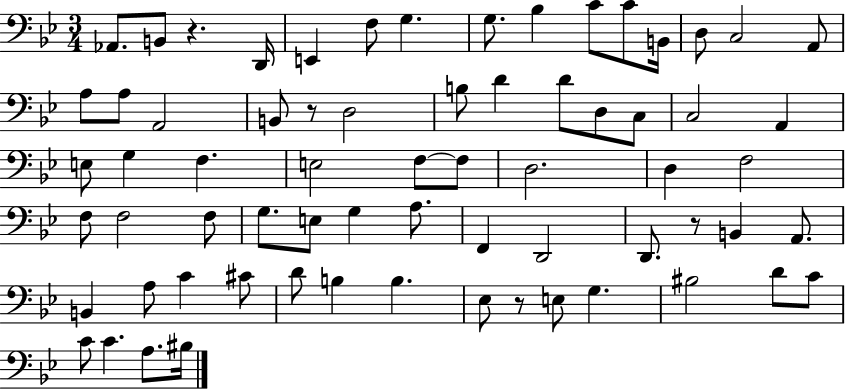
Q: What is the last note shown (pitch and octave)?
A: B#3